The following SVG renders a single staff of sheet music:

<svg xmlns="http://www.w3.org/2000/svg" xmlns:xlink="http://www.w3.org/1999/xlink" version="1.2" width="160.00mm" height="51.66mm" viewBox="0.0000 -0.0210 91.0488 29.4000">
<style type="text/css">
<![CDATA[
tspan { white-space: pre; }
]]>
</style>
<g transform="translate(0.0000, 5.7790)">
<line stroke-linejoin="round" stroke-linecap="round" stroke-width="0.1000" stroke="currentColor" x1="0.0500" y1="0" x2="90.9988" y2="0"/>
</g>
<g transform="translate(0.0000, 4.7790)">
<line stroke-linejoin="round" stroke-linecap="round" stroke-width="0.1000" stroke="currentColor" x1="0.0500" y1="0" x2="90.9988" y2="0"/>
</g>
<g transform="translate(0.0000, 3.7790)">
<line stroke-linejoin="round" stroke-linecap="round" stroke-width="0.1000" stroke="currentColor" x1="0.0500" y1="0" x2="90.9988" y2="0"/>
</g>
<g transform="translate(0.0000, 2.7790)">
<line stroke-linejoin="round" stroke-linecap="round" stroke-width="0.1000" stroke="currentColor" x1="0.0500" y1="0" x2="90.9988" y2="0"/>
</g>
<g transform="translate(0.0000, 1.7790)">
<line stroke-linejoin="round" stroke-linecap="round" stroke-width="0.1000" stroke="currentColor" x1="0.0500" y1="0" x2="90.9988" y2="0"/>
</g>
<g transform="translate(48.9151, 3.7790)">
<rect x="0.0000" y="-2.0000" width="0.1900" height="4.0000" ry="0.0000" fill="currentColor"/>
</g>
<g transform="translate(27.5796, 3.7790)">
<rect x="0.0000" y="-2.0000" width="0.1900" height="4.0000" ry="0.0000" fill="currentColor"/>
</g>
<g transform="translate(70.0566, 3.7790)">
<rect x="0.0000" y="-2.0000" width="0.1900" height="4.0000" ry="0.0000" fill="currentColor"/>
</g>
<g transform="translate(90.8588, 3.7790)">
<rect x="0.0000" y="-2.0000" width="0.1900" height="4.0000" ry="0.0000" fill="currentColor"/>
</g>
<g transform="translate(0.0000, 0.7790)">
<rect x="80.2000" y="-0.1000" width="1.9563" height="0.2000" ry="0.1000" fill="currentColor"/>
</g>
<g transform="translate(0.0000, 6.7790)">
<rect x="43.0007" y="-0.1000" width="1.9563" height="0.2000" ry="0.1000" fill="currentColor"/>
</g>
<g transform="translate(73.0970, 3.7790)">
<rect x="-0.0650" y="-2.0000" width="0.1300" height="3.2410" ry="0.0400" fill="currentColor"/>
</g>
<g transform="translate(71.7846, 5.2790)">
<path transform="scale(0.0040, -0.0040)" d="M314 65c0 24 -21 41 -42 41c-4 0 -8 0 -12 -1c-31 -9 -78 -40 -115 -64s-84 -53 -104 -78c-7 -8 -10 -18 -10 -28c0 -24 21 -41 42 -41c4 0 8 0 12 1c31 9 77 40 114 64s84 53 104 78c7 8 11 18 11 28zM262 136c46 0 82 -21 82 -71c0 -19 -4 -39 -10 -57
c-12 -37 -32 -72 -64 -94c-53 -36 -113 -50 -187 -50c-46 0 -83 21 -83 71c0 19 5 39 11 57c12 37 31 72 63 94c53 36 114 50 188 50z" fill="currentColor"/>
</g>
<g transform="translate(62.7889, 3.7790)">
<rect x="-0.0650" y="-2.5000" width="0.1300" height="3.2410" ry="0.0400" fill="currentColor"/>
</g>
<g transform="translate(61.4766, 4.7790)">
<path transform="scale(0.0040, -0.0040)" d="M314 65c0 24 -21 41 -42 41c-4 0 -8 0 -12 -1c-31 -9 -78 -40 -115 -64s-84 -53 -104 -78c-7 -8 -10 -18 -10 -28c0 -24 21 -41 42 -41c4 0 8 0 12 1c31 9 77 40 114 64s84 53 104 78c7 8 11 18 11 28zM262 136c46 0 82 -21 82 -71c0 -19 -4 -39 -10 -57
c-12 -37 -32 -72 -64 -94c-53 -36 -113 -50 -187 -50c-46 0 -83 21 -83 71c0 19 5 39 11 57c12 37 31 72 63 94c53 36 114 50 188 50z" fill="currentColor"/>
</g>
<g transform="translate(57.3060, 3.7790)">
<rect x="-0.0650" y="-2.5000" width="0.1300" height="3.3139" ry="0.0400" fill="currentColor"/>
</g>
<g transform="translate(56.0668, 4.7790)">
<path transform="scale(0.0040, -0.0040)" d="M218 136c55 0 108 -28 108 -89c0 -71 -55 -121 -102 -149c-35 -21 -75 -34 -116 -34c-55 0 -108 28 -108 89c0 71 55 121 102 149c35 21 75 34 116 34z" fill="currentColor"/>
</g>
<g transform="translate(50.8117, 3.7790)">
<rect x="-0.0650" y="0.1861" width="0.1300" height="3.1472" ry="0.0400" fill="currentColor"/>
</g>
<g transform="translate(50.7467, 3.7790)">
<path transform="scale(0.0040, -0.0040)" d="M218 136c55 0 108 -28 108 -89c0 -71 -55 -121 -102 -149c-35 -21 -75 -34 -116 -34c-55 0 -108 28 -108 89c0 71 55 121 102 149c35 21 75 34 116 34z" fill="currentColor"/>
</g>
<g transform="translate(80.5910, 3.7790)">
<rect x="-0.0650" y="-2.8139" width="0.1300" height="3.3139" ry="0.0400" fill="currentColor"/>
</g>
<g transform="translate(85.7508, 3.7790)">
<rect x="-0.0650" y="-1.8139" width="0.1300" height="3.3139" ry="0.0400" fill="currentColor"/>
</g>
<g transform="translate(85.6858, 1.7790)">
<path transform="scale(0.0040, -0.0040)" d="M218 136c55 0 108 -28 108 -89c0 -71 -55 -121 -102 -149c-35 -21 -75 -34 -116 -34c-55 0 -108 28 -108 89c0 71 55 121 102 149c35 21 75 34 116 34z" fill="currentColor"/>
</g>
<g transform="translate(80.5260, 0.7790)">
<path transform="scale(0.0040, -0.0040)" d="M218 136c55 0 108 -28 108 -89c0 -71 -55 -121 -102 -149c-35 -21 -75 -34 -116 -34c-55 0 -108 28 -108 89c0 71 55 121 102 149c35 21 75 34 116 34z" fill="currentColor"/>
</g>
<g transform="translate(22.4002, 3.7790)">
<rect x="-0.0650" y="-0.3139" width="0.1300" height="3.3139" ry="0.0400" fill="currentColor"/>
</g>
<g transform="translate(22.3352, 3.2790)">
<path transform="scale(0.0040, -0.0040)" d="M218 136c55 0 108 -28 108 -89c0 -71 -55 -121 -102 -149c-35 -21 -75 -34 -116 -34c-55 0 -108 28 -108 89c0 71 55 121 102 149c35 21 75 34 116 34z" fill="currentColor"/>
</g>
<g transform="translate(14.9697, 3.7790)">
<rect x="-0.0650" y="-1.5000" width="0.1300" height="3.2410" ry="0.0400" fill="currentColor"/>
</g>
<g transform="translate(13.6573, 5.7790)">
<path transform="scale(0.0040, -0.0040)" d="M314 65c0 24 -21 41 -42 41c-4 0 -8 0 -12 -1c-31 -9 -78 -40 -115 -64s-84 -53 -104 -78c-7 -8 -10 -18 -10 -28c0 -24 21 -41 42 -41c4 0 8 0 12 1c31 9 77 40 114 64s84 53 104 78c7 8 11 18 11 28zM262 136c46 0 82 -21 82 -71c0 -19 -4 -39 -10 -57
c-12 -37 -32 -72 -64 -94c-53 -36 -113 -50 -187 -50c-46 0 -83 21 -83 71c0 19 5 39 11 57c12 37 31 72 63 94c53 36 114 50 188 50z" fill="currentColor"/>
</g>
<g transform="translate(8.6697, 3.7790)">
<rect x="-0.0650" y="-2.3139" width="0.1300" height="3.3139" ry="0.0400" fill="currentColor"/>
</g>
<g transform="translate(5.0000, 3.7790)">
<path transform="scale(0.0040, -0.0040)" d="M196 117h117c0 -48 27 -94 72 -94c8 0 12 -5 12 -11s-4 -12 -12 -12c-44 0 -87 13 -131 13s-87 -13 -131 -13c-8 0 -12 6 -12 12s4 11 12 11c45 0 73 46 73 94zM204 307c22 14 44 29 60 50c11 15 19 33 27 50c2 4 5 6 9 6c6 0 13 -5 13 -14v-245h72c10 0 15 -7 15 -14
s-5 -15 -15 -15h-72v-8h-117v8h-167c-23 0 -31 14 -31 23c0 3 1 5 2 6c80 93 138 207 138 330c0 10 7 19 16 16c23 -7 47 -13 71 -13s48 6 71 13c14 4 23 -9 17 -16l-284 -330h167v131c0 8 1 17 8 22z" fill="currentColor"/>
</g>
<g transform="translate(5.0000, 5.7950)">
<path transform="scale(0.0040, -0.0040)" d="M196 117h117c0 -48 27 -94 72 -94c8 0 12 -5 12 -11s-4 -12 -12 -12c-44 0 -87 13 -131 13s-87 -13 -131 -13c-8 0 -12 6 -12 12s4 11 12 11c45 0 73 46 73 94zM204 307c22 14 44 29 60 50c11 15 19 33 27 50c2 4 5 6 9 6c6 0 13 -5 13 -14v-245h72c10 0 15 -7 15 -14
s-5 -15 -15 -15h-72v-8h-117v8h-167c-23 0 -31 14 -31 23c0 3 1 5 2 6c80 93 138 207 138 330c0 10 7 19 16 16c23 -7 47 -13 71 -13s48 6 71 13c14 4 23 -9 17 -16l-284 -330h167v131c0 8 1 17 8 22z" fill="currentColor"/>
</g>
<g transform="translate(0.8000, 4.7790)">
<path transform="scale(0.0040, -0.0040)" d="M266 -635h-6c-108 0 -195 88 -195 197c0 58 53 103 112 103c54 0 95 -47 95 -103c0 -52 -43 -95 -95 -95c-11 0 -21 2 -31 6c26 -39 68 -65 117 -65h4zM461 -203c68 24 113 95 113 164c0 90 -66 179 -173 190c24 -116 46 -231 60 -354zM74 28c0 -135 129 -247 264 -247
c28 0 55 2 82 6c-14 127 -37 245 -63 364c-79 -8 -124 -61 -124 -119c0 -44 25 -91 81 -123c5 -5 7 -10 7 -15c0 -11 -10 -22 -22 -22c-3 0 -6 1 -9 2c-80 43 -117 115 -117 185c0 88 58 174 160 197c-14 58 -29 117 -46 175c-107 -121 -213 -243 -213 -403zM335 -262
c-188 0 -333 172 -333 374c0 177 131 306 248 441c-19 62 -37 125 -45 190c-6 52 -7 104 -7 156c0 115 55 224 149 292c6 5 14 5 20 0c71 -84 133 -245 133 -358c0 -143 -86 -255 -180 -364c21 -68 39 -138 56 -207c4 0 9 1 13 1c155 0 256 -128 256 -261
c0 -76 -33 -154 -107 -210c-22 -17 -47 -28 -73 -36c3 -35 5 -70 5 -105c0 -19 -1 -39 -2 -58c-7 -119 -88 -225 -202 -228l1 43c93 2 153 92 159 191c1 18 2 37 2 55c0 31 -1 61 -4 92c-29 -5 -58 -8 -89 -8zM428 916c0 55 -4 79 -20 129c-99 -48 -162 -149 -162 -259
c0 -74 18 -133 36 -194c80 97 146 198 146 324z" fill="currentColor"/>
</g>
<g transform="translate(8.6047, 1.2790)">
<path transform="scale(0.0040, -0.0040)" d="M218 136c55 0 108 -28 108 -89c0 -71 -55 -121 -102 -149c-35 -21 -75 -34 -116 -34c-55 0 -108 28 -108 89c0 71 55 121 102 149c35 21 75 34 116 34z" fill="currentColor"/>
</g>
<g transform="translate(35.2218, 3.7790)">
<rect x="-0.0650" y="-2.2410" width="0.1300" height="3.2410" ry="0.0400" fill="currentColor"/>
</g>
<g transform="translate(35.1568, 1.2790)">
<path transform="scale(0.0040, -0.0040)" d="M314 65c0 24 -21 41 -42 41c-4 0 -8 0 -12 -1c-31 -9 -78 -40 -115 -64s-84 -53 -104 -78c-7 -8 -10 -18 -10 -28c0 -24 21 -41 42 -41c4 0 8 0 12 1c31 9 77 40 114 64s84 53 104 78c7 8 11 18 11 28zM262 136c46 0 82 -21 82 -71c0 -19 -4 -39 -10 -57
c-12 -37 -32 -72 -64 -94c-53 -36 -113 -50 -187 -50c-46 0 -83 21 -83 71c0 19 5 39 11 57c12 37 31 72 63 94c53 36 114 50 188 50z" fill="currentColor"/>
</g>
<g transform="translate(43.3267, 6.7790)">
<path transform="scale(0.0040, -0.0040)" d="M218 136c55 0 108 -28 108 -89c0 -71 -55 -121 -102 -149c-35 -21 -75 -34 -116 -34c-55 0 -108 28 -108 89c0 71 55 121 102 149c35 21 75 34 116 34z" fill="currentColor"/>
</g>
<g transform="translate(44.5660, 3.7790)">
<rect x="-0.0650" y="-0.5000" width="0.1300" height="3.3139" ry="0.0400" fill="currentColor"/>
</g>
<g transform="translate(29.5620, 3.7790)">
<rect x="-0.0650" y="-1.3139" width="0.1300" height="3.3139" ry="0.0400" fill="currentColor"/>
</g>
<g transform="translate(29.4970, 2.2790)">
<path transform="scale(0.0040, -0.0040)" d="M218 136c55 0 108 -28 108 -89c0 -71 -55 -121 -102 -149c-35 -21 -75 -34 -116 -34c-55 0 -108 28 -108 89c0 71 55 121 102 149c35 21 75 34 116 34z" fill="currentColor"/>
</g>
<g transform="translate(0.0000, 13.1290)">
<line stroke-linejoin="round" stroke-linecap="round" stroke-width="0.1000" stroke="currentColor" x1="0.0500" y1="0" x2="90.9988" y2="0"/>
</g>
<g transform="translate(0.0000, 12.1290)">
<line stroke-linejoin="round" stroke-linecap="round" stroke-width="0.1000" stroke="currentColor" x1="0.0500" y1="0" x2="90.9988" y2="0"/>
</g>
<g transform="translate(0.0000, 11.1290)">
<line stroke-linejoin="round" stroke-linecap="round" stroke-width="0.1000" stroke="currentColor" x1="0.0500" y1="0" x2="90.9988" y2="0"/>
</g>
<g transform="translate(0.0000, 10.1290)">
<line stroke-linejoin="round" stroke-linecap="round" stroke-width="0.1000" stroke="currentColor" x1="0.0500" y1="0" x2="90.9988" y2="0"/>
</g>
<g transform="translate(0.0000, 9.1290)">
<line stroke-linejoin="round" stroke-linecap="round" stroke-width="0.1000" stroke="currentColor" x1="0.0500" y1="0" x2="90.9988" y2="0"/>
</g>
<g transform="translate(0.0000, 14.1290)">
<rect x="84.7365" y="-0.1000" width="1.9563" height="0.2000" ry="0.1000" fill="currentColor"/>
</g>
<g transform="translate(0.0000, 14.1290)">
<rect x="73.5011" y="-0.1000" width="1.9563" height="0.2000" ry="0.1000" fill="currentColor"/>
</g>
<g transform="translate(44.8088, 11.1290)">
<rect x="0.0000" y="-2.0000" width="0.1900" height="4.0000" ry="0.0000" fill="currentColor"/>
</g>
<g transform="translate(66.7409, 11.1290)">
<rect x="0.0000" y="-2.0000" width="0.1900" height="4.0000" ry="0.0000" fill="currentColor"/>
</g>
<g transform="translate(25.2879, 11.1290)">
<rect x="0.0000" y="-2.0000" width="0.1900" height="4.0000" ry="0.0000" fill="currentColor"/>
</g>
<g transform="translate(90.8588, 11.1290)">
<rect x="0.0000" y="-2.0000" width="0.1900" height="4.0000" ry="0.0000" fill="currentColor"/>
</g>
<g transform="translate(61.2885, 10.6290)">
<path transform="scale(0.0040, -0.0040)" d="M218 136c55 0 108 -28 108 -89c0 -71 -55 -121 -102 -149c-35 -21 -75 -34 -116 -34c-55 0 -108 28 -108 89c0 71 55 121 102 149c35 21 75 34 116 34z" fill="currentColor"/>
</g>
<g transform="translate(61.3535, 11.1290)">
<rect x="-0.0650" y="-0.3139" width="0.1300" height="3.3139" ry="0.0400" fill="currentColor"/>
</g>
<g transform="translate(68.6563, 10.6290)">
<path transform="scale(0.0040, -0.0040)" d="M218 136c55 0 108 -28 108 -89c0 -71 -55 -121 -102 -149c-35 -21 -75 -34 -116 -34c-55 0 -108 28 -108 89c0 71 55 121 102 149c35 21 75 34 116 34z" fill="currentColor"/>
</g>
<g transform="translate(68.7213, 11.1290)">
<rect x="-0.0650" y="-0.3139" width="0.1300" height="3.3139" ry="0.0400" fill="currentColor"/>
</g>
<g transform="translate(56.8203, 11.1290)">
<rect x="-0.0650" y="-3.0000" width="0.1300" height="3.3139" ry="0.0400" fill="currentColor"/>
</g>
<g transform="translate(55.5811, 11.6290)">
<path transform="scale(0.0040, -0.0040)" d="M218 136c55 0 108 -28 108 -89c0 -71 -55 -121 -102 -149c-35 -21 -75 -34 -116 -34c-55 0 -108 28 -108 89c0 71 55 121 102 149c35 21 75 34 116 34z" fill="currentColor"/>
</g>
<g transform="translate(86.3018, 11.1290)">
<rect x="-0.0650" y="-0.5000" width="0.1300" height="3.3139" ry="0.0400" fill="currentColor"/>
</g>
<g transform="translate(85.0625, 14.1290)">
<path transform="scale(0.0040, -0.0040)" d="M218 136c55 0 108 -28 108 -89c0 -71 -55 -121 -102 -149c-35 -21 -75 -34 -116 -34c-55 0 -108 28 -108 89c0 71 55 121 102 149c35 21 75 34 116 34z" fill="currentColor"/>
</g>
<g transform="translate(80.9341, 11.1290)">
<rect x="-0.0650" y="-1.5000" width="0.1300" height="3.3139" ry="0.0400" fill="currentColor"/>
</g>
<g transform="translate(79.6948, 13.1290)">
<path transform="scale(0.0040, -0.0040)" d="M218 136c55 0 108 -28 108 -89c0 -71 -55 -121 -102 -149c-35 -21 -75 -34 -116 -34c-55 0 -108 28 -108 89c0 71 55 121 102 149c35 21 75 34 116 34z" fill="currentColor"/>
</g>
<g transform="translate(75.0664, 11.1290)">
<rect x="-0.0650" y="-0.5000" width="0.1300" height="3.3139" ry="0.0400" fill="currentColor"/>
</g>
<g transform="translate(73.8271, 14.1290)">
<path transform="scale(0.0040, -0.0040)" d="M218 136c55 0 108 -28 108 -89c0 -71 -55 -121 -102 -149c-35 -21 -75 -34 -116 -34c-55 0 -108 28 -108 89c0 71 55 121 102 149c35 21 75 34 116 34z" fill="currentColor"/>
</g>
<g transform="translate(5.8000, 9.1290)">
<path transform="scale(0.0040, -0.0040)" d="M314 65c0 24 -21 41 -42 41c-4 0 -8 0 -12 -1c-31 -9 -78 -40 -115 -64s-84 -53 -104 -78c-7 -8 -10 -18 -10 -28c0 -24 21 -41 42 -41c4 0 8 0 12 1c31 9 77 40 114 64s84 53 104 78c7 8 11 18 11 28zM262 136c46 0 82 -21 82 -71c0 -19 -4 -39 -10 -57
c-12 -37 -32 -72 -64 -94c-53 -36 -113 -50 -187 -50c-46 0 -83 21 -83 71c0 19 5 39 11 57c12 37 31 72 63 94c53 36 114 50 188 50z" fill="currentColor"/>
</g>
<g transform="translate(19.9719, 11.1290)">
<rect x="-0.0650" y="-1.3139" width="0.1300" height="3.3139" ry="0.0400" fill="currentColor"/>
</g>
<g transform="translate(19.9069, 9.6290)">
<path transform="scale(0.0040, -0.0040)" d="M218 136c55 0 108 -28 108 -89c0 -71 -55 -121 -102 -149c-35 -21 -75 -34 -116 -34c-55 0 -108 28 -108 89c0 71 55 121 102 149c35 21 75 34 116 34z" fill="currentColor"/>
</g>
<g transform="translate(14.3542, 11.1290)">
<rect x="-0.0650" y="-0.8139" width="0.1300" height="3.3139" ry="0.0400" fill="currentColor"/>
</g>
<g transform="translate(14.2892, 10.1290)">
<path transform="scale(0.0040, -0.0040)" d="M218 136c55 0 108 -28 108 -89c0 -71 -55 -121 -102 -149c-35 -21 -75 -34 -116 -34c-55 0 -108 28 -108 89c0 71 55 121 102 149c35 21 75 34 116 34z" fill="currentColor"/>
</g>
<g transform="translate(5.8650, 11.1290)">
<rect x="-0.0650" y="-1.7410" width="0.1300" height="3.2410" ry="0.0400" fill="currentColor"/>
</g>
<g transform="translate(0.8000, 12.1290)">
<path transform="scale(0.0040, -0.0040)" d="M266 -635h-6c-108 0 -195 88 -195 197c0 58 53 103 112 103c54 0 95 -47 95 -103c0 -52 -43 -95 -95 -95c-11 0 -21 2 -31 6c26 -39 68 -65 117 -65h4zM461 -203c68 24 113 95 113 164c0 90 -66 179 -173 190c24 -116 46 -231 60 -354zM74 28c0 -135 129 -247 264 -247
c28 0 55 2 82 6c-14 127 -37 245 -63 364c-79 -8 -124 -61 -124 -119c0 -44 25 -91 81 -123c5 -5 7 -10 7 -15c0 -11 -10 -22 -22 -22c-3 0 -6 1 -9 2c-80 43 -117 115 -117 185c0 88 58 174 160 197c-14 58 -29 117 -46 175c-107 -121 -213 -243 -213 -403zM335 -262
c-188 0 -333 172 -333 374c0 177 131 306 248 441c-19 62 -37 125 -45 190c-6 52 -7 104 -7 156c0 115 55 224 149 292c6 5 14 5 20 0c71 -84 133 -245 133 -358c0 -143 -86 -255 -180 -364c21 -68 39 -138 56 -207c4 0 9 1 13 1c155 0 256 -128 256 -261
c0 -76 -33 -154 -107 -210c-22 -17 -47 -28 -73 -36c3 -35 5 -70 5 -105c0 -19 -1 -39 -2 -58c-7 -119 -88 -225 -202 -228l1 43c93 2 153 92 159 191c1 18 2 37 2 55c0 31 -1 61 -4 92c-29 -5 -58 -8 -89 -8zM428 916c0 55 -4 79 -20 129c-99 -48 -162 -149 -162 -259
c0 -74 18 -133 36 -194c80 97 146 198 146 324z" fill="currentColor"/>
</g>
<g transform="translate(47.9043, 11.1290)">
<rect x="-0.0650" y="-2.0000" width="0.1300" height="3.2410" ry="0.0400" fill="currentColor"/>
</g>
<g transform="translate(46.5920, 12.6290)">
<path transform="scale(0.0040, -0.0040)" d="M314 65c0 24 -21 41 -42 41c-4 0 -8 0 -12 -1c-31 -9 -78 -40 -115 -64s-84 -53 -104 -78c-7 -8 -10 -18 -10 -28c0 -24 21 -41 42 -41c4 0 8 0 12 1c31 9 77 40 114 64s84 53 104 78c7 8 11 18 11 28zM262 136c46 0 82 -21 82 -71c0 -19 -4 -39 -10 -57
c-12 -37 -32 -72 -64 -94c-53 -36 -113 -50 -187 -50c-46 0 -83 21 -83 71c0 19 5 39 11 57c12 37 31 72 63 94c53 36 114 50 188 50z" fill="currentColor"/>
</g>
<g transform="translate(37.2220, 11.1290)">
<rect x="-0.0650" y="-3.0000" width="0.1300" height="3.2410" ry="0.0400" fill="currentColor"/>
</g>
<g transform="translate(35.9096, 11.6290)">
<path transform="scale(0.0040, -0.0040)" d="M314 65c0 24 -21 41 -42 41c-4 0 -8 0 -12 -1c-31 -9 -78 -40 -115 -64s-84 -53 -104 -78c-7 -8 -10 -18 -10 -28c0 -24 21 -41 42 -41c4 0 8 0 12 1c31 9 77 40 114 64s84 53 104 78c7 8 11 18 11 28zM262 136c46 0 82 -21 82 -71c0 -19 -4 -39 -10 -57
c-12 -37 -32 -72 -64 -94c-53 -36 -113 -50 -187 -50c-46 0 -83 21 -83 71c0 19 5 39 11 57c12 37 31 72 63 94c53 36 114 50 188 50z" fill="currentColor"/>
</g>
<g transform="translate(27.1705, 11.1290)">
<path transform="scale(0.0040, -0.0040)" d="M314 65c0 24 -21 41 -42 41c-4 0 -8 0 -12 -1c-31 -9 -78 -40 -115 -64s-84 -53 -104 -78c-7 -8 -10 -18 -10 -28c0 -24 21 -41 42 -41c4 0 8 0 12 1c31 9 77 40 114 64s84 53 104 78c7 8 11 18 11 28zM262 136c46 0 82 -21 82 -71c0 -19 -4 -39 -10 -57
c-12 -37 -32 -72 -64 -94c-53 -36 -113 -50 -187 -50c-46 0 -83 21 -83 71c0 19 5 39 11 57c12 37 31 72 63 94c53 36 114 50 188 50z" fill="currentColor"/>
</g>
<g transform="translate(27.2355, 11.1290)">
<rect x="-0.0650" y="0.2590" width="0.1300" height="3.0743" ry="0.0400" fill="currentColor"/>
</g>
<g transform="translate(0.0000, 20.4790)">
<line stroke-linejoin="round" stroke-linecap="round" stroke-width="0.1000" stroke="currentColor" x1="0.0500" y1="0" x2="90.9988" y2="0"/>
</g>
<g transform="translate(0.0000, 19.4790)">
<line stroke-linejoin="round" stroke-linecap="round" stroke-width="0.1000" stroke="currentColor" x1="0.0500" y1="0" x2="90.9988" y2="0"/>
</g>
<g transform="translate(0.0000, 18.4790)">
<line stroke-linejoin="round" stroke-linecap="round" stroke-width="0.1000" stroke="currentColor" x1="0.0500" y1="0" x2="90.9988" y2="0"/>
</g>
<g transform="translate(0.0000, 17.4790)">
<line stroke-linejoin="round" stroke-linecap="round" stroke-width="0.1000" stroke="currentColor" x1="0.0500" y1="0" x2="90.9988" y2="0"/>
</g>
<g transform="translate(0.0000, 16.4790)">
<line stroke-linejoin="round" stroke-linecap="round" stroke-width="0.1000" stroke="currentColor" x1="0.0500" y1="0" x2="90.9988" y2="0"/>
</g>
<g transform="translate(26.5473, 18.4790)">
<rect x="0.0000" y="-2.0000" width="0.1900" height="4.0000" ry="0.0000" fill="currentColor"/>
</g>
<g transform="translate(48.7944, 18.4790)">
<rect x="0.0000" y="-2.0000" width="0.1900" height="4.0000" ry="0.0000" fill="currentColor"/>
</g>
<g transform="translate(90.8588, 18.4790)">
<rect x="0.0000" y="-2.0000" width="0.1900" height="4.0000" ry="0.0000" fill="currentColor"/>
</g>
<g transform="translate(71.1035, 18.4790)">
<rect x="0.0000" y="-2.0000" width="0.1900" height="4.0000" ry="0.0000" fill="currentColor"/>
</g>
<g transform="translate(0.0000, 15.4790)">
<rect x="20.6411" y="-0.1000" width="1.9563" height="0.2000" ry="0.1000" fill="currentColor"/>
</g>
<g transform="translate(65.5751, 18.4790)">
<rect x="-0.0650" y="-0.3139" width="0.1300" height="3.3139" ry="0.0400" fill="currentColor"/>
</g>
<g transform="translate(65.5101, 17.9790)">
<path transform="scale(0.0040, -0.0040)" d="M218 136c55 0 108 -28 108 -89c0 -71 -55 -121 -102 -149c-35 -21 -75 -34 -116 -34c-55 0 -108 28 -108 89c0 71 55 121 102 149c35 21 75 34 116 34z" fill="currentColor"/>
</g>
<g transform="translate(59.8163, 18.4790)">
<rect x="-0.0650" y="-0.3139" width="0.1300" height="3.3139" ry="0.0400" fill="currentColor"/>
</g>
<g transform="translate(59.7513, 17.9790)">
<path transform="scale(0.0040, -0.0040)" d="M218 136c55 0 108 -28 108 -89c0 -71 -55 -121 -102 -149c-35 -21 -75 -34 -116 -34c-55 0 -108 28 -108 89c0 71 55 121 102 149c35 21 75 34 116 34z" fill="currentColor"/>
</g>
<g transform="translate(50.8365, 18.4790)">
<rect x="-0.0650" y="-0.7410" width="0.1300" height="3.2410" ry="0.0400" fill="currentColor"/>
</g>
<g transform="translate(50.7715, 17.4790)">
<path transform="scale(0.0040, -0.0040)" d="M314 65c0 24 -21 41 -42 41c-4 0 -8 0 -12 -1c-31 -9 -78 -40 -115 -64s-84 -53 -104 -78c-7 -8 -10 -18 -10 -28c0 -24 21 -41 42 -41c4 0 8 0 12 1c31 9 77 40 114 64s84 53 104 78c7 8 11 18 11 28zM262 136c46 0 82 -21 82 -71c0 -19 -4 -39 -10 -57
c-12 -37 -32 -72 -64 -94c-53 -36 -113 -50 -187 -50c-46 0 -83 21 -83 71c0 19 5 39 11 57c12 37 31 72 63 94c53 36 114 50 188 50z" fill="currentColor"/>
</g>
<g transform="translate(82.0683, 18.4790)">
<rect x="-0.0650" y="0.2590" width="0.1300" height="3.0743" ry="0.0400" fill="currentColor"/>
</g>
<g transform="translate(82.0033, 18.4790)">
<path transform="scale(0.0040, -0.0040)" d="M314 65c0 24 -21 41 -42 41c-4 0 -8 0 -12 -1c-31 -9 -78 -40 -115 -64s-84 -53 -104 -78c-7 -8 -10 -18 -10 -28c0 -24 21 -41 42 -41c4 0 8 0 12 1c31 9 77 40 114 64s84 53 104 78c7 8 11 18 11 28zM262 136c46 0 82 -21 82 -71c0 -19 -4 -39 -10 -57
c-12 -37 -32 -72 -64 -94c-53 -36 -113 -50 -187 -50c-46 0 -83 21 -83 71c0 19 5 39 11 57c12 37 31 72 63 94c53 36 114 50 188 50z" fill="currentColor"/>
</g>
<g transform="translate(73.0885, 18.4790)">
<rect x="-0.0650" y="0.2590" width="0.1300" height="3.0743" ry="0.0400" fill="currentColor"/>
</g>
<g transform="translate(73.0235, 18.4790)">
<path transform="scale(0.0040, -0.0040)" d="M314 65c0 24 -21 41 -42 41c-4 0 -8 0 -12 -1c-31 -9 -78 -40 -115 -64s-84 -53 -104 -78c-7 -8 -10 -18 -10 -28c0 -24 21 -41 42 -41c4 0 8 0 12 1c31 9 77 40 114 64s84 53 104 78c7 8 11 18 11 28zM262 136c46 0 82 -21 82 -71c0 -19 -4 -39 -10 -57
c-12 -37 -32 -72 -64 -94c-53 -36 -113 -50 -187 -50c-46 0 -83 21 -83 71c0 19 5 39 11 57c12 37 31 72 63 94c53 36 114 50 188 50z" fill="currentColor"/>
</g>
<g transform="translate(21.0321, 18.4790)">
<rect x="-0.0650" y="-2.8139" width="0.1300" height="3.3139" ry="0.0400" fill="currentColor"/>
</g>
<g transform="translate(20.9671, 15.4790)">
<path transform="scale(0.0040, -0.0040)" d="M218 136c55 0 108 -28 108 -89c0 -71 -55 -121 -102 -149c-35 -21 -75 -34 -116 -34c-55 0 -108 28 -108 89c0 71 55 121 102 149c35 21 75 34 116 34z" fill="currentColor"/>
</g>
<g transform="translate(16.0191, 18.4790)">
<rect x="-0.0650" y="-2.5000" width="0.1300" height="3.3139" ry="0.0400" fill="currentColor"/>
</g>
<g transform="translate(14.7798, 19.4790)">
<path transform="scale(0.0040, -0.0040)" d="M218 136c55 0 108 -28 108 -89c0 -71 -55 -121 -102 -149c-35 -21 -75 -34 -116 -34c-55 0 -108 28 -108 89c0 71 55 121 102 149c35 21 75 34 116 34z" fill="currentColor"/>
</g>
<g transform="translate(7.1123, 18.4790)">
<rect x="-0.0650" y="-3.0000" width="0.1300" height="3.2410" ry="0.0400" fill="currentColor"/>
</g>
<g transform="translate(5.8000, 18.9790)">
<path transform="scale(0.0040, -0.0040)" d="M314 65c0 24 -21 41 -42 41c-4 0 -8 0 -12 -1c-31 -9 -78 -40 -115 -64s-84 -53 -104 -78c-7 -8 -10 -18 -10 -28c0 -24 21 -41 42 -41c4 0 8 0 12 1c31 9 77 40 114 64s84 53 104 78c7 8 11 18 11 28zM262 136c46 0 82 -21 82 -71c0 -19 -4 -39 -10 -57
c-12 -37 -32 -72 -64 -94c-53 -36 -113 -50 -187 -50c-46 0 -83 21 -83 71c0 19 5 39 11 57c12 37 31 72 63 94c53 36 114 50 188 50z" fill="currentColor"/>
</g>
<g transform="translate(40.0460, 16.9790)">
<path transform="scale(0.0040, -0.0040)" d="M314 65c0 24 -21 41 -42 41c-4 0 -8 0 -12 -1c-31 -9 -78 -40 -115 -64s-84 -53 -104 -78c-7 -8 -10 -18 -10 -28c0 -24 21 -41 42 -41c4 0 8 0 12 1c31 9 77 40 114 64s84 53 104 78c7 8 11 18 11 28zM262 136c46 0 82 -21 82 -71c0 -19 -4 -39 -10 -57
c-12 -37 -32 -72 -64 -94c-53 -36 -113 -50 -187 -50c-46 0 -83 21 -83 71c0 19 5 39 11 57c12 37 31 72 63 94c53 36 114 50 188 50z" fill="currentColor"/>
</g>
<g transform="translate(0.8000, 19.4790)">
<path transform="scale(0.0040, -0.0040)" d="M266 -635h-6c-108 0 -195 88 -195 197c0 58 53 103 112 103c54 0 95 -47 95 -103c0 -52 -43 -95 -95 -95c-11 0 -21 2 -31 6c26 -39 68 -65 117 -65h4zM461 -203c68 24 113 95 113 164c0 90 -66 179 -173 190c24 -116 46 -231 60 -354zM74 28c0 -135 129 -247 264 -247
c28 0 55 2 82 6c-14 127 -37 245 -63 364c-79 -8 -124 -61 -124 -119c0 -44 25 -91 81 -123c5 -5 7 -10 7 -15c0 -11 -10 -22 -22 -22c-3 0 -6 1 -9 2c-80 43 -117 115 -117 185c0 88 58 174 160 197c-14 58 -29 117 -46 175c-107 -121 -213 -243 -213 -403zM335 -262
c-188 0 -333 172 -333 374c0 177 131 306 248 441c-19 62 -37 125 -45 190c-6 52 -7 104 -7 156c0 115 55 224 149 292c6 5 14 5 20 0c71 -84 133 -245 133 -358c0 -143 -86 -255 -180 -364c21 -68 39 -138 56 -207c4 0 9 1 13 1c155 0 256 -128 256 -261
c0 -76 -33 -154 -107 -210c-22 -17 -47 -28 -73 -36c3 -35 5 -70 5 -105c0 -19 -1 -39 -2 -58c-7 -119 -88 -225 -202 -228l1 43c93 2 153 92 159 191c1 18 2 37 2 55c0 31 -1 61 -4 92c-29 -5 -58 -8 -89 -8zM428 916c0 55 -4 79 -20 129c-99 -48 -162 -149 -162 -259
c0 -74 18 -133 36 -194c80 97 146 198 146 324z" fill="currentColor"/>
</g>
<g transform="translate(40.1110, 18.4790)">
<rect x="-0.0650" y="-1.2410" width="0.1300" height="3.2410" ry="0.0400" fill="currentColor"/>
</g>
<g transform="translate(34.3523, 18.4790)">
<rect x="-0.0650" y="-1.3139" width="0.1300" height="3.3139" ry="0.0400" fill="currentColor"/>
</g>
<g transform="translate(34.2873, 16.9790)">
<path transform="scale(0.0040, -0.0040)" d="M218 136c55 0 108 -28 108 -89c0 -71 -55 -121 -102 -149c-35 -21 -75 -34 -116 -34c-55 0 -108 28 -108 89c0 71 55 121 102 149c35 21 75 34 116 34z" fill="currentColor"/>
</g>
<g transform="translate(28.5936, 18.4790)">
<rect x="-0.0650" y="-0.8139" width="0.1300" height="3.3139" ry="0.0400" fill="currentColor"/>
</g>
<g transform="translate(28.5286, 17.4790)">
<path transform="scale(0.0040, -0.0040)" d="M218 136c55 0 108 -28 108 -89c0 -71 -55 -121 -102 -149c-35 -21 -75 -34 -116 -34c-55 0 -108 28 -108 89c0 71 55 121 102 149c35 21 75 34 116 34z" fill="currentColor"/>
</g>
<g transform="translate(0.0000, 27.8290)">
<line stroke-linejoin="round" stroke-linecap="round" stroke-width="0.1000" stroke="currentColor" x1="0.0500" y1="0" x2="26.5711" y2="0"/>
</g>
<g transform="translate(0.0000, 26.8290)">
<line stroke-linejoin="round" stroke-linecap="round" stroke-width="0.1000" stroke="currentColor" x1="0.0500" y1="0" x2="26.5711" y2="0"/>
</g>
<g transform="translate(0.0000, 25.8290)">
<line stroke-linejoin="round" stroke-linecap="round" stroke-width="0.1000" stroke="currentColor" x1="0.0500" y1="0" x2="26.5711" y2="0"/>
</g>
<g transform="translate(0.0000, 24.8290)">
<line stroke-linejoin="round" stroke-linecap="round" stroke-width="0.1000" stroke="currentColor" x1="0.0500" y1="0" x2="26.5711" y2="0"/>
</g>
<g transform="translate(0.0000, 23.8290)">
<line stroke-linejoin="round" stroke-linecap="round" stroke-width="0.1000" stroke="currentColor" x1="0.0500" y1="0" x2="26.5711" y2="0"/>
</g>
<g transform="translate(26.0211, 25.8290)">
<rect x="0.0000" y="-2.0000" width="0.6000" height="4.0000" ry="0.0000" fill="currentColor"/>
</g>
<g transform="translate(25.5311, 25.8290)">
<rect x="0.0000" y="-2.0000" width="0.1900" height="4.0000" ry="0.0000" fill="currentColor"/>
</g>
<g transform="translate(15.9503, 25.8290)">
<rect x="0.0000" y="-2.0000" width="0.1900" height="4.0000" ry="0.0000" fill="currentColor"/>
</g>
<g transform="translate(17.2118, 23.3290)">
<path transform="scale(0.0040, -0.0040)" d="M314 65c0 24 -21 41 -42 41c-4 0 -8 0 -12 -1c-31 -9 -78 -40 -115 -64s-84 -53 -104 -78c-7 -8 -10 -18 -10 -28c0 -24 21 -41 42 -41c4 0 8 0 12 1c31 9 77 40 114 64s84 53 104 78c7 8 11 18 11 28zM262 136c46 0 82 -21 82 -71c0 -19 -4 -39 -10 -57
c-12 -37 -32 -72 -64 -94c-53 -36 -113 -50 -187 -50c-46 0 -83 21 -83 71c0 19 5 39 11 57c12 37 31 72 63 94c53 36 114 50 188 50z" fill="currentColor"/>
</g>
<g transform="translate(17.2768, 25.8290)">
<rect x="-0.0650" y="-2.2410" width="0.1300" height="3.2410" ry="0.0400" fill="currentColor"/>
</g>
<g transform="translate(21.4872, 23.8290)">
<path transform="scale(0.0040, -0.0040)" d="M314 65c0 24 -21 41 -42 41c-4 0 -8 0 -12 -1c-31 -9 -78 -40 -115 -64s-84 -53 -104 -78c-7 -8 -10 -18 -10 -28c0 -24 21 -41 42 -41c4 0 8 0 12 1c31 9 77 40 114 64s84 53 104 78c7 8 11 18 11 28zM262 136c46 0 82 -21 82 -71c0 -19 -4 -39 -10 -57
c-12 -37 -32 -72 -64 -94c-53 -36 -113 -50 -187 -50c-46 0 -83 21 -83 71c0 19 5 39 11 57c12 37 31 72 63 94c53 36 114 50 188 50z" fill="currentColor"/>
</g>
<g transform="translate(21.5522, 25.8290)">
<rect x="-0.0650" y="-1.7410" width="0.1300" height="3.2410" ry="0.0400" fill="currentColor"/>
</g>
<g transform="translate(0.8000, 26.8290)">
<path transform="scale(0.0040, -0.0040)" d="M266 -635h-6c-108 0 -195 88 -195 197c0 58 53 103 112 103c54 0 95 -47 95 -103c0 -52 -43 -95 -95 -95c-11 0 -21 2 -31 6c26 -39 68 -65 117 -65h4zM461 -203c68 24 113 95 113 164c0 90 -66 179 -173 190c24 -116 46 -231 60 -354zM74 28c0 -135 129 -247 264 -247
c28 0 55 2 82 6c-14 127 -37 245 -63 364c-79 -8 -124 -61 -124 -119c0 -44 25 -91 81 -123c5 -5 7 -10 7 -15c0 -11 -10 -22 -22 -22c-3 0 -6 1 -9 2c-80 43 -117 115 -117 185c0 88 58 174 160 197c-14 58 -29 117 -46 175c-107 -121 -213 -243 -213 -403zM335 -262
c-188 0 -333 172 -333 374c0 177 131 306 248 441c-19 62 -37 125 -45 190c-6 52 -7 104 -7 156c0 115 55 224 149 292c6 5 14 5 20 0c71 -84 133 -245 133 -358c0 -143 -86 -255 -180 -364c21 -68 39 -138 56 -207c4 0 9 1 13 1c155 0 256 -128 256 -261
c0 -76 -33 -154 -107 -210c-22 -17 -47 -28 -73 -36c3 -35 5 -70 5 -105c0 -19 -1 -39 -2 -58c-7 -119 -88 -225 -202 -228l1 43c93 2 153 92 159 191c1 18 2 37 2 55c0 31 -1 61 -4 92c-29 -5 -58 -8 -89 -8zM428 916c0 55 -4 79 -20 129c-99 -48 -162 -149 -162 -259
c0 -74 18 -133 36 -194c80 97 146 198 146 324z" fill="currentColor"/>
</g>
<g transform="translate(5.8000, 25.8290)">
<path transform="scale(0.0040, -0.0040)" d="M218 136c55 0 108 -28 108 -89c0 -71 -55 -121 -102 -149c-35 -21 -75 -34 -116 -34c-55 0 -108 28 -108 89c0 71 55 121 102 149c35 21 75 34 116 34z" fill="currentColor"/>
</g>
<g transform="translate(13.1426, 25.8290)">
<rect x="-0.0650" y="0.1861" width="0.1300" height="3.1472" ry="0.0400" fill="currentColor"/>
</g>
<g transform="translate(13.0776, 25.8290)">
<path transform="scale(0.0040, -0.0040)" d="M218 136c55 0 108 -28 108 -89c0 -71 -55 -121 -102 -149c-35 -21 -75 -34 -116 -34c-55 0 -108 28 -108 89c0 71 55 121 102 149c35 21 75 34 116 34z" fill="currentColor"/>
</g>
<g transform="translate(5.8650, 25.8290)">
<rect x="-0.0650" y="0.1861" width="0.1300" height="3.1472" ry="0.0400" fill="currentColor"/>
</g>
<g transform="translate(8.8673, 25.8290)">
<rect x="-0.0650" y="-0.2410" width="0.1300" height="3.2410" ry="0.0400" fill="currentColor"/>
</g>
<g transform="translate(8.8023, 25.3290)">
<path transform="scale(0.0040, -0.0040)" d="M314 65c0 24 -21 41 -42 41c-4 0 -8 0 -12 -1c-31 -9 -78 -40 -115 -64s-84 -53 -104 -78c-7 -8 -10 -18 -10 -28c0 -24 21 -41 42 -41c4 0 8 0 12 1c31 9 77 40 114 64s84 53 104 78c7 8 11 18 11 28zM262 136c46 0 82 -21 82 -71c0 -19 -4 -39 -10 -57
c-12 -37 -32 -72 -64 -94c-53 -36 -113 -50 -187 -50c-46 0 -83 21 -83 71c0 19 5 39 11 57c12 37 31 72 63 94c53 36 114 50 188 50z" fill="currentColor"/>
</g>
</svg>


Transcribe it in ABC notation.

X:1
T:
M:4/4
L:1/8
K:C
g2 E4 c2 | e2 g4 C2 | B2 G2 G4 | F4 a2 f2 |
f4 d2 e2 | B4 A4 | F4 A2 c2 | c2 C2 E2 C2 |
A4 G2 a2 | d2 e2 e4 | d4 c2 c2 | B4 B4 |
B2 c4 B2 | g4 f4 |]